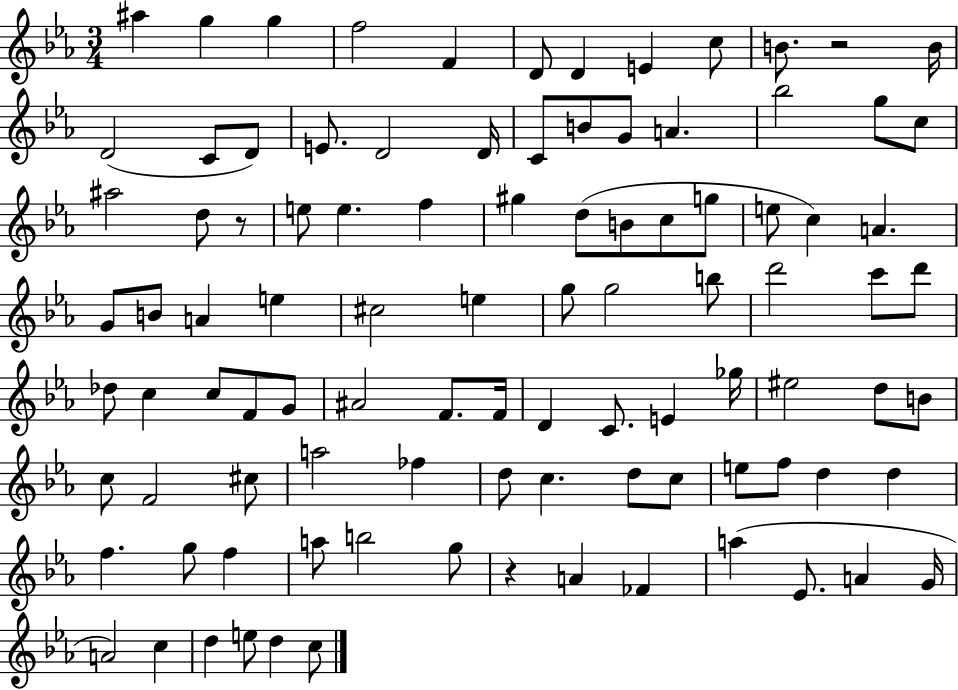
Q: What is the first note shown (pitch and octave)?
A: A#5